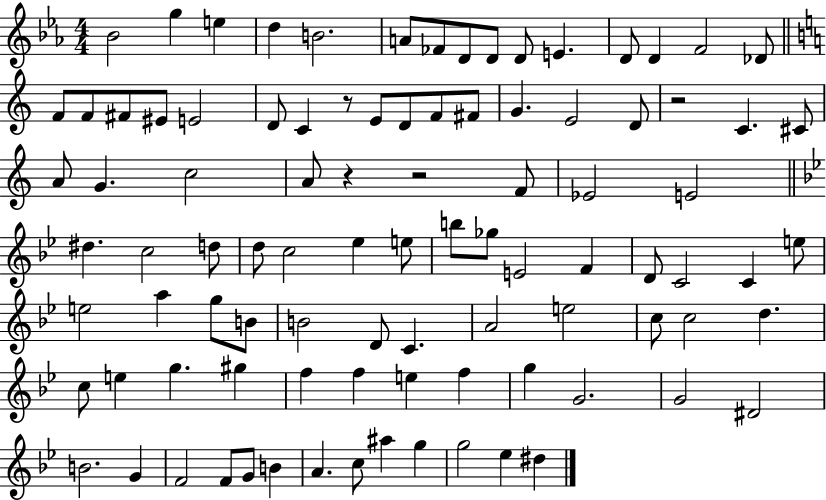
Bb4/h G5/q E5/q D5/q B4/h. A4/e Fb4/e D4/e D4/e D4/e E4/q. D4/e D4/q F4/h Db4/e F4/e F4/e F#4/e E#4/e E4/h D4/e C4/q R/e E4/e D4/e F4/e F#4/e G4/q. E4/h D4/e R/h C4/q. C#4/e A4/e G4/q. C5/h A4/e R/q R/h F4/e Eb4/h E4/h D#5/q. C5/h D5/e D5/e C5/h Eb5/q E5/e B5/e Gb5/e E4/h F4/q D4/e C4/h C4/q E5/e E5/h A5/q G5/e B4/e B4/h D4/e C4/q. A4/h E5/h C5/e C5/h D5/q. C5/e E5/q G5/q. G#5/q F5/q F5/q E5/q F5/q G5/q G4/h. G4/h D#4/h B4/h. G4/q F4/h F4/e G4/e B4/q A4/q. C5/e A#5/q G5/q G5/h Eb5/q D#5/q